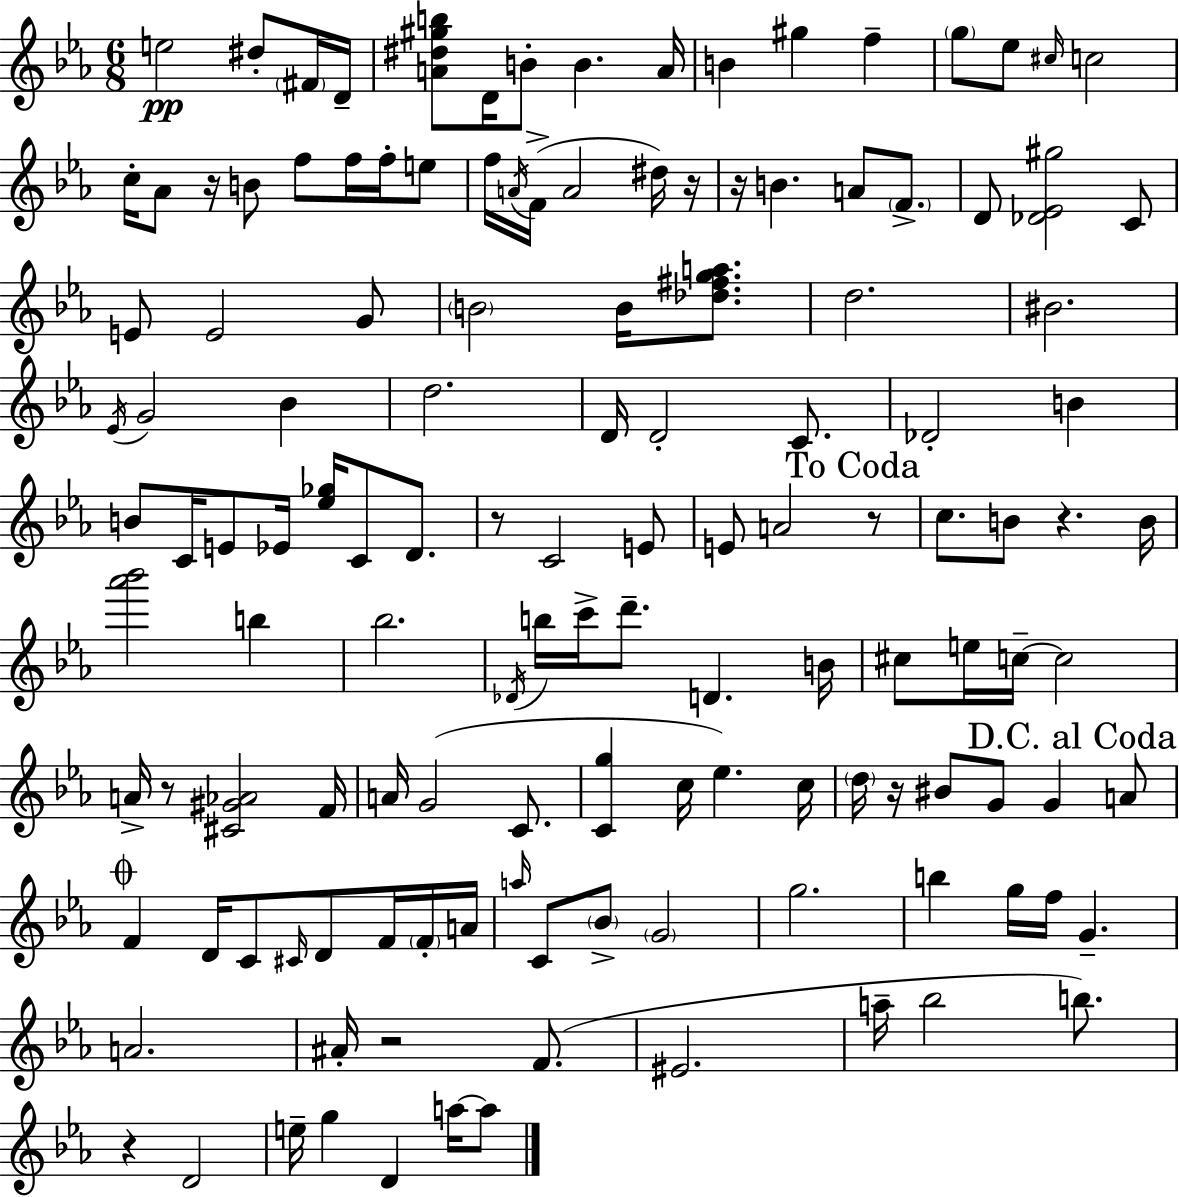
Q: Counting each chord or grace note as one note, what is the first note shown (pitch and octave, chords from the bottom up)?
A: E5